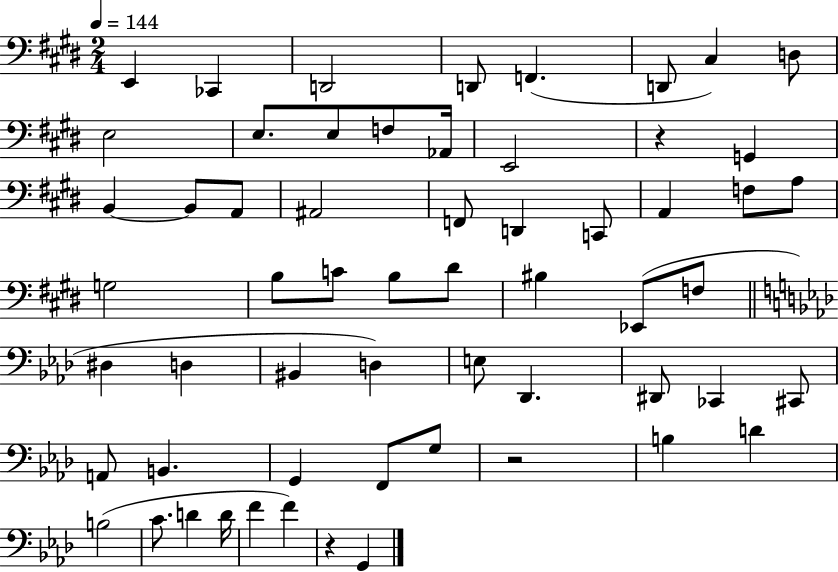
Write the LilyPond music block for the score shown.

{
  \clef bass
  \numericTimeSignature
  \time 2/4
  \key e \major
  \tempo 4 = 144
  e,4 ces,4 | d,2 | d,8 f,4.( | d,8 cis4) d8 | \break e2 | e8. e8 f8 aes,16 | e,2 | r4 g,4 | \break b,4~ b,8 a,8 | ais,2 | f,8 d,4 c,8 | a,4 f8 a8 | \break g2 | b8 c'8 b8 dis'8 | bis4 ees,8( f8 | \bar "||" \break \key aes \major dis4 d4 | bis,4 d4) | e8 des,4. | dis,8 ces,4 cis,8 | \break a,8 b,4. | g,4 f,8 g8 | r2 | b4 d'4 | \break b2( | c'8. d'4 d'16 | f'4 f'4) | r4 g,4 | \break \bar "|."
}